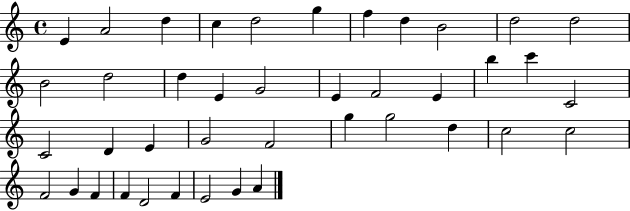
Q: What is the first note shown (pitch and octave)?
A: E4